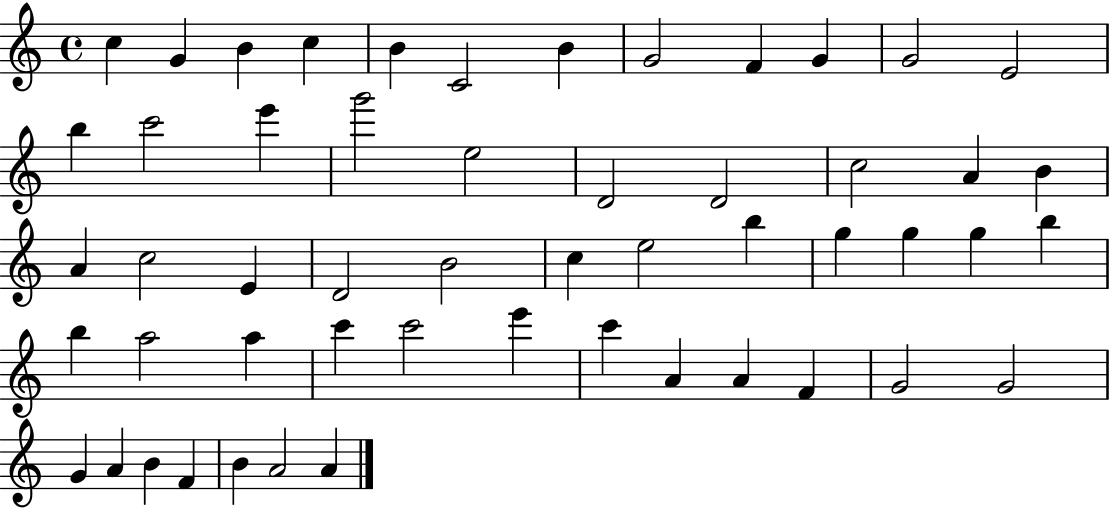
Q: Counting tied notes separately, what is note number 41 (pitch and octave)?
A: C6